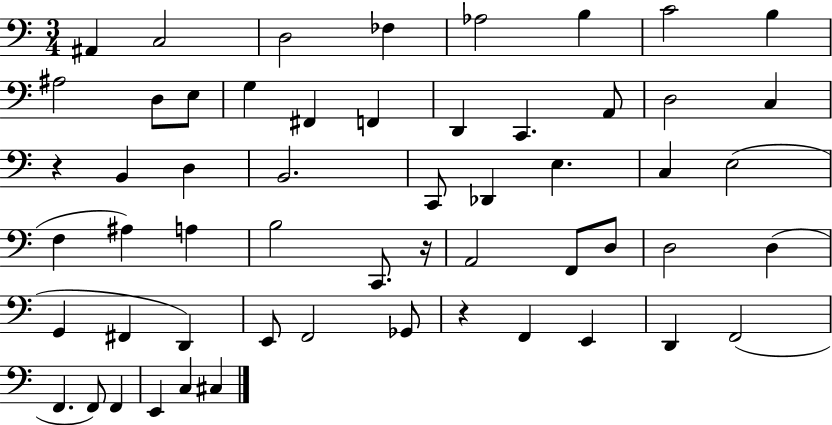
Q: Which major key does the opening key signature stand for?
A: C major